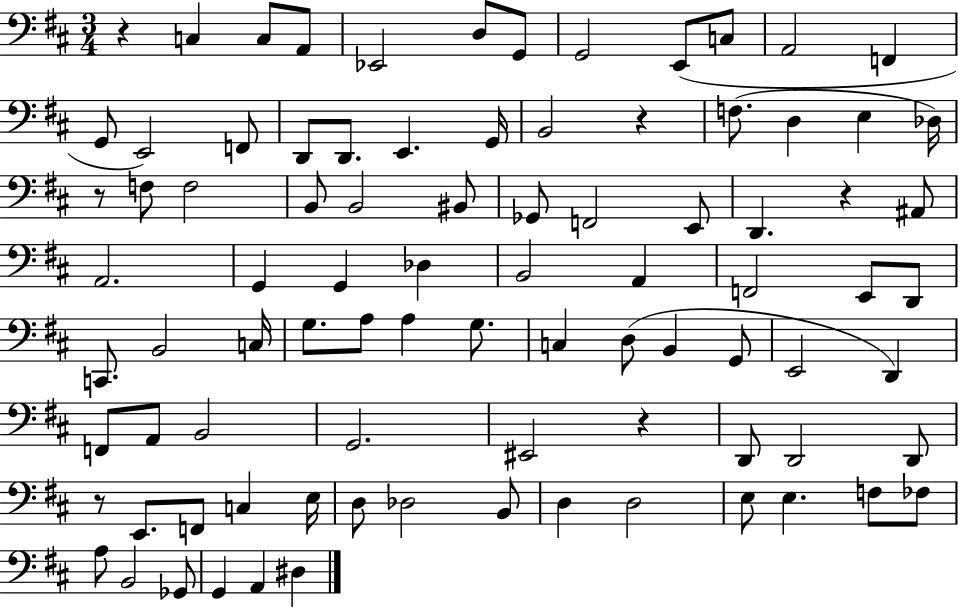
R/q C3/q C3/e A2/e Eb2/h D3/e G2/e G2/h E2/e C3/e A2/h F2/q G2/e E2/h F2/e D2/e D2/e. E2/q. G2/s B2/h R/q F3/e. D3/q E3/q Db3/s R/e F3/e F3/h B2/e B2/h B#2/e Gb2/e F2/h E2/e D2/q. R/q A#2/e A2/h. G2/q G2/q Db3/q B2/h A2/q F2/h E2/e D2/e C2/e. B2/h C3/s G3/e. A3/e A3/q G3/e. C3/q D3/e B2/q G2/e E2/h D2/q F2/e A2/e B2/h G2/h. E#2/h R/q D2/e D2/h D2/e R/e E2/e. F2/e C3/q E3/s D3/e Db3/h B2/e D3/q D3/h E3/e E3/q. F3/e Fb3/e A3/e B2/h Gb2/e G2/q A2/q D#3/q